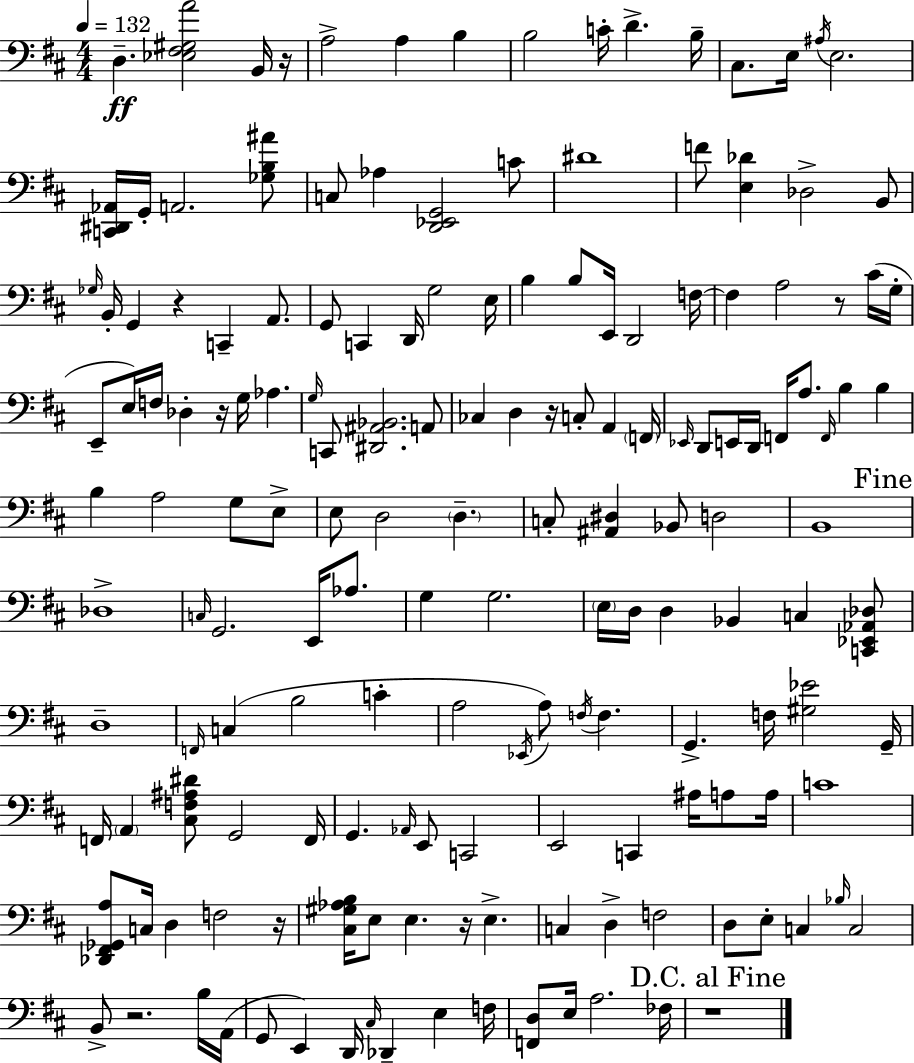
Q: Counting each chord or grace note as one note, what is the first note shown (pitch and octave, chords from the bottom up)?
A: D3